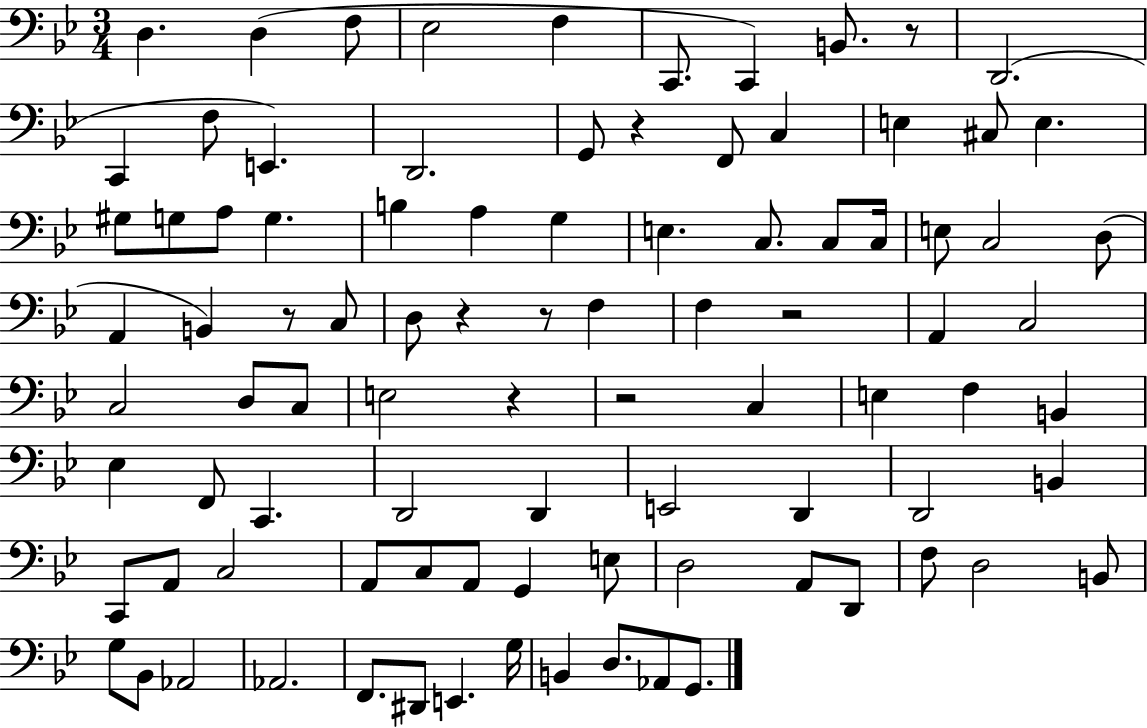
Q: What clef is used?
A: bass